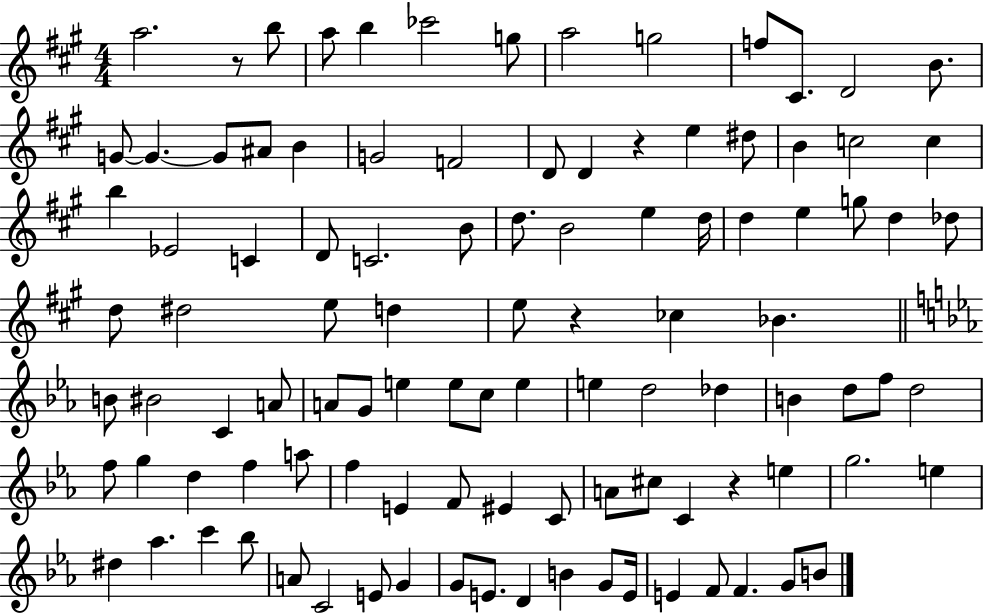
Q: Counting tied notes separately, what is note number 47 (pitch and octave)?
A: Cb5